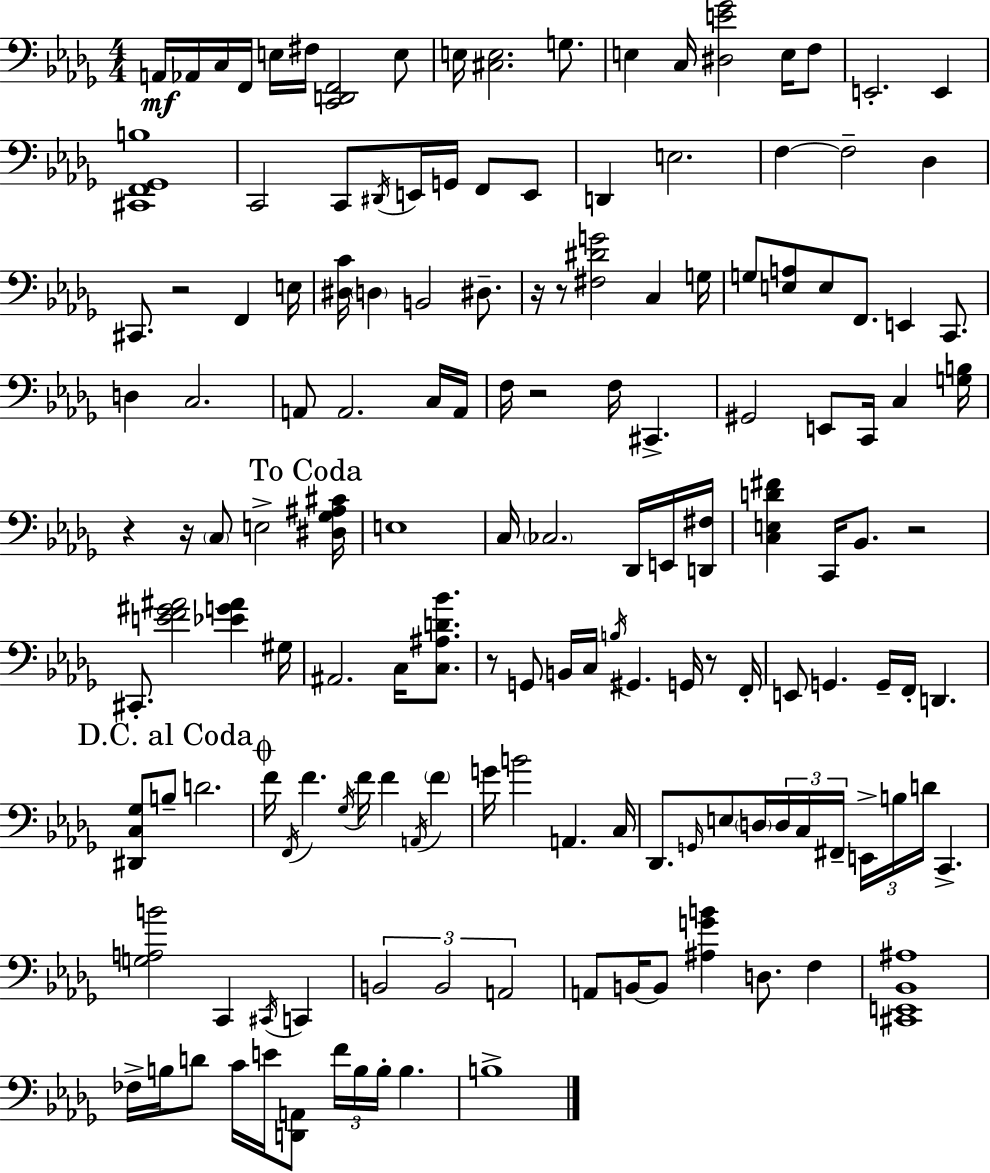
A2/s Ab2/s C3/s F2/s E3/s F#3/s [C2,D2,F2]/h E3/e E3/s [C#3,E3]/h. G3/e. E3/q C3/s [D#3,E4,Gb4]/h E3/s F3/e E2/h. E2/q [C#2,F2,Gb2,B3]/w C2/h C2/e {D#2/s} E2/s G2/s F2/e E2/e D2/q E3/h. F3/q F3/h Db3/q C#2/e. R/h F2/q E3/s [D#3,C4]/s D3/q B2/h D#3/e. R/s R/e [F#3,D#4,G4]/h C3/q G3/s G3/e [E3,A3]/e E3/e F2/e. E2/q C2/e. D3/q C3/h. A2/e A2/h. C3/s A2/s F3/s R/h F3/s C#2/q. G#2/h E2/e C2/s C3/q [G3,B3]/s R/q R/s C3/e E3/h [D#3,Gb3,A#3,C#4]/s E3/w C3/s Cb3/h. Db2/s E2/s [D2,F#3]/s [C3,E3,D4,F#4]/q C2/s Bb2/e. R/h C#2/e. [E4,F4,G#4,A#4]/h [Eb4,G4,A#4]/q G#3/s A#2/h. C3/s [C3,A#3,D4,Bb4]/e. R/e G2/e B2/s C3/s {B3/s} G#2/q. G2/s R/e F2/s E2/e G2/q. G2/s F2/s D2/q. [D#2,C3,Gb3]/e B3/e D4/h. F4/s {F2/s} F4/q. {Gb3/s} F4/s F4/q {A2/s} F4/q G4/s B4/h A2/q. C3/s Db2/e. {G2/s} E3/e D3/s 3(D3/s C3/s F#2/s) 3(E2/s B3/s D4/s) C2/q. [G3,A3,B4]/h C2/q {C#2/s} C2/q 3(B2/h B2/h A2/h) A2/e B2/s B2/e [A#3,G4,B4]/q D3/e. F3/q [C#2,E2,Bb2,A#3]/w Fb3/s B3/s D4/e C4/s E4/s [D2,A2]/e 3(F4/s B3/s B3/s) B3/q. B3/w